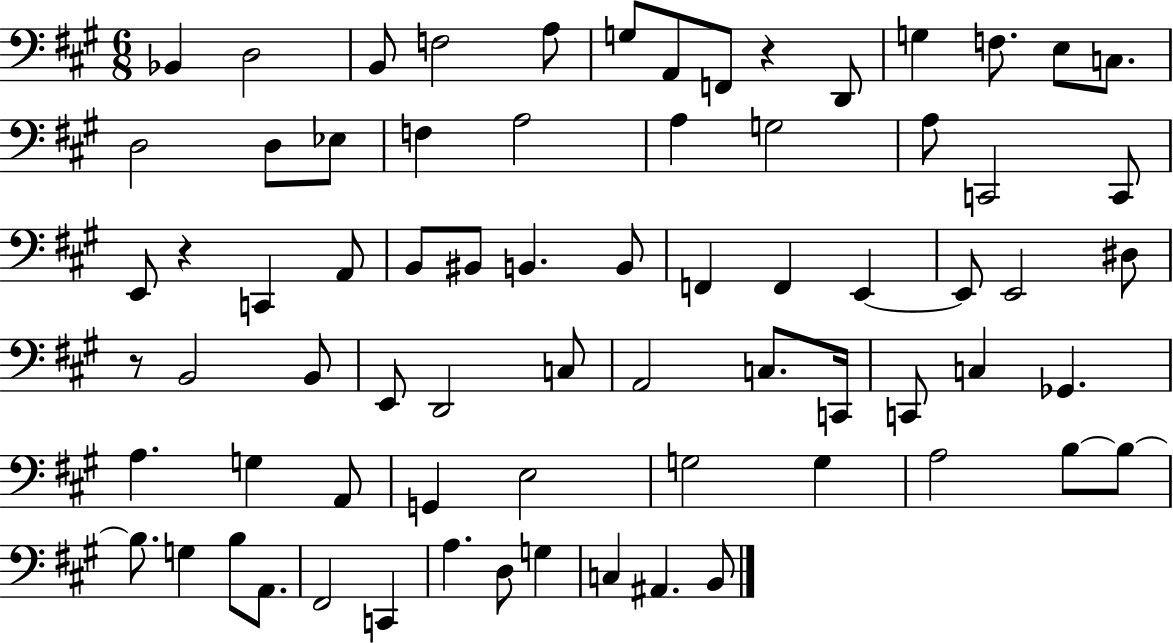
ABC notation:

X:1
T:
M:6/8
L:1/8
K:A clef=bass
_B,,2 D,4 | B,, =F,4 A, | =G, A,, =F,, z2 D,, | =G,2 =F,3/2 E, =C,3/2 |
D,4 D, _E, | =F,2 A,4 | A,2 =G,4 | A, =C,,4 =C,, |
E,, z2 =C,,2 A,, | B,, ^B,, =B,,3 =B,, | =F,,2 =F,,2 E,,2- | E,, E,,4 ^D, |
z B,,4 B,, | E,, D,,4 =C, | A,,4 =C,3/2 =C,,/2 | =C,, =C,2 _G,,3 |
A,3 =G,2 A,, | =G,,2 E,4 | =G,4 =G,2 | A,4 B,- B,- |
B,3/2 =G,2 B, A,,3/2 | F,,4 =C,,2 | A,3 D, =G,2 | =C,2 ^A,,3 B,, |]